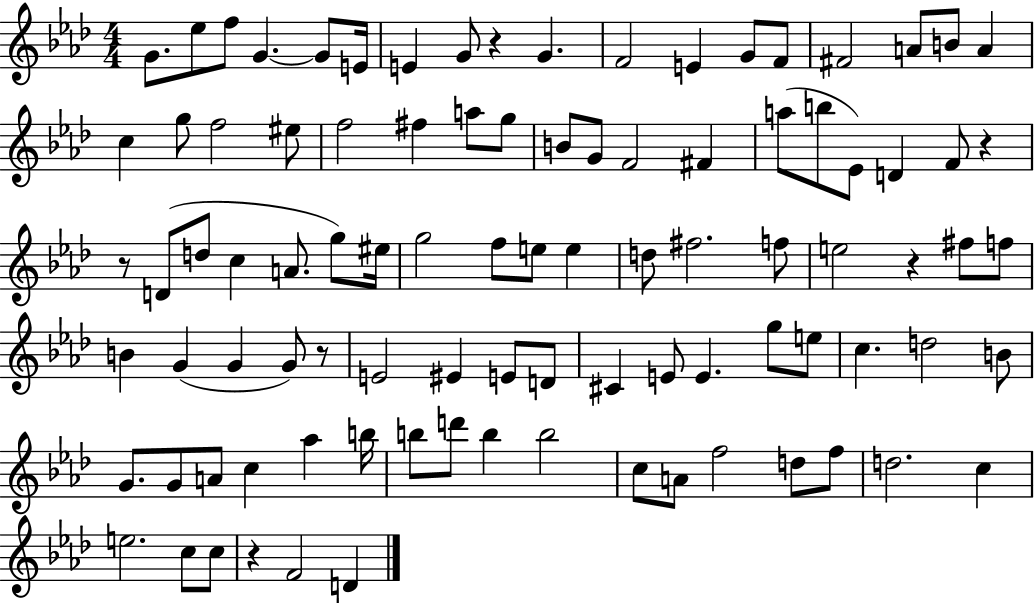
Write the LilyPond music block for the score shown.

{
  \clef treble
  \numericTimeSignature
  \time 4/4
  \key aes \major
  g'8. ees''8 f''8 g'4.~ g'8 e'16 | e'4 g'8 r4 g'4. | f'2 e'4 g'8 f'8 | fis'2 a'8 b'8 a'4 | \break c''4 g''8 f''2 eis''8 | f''2 fis''4 a''8 g''8 | b'8 g'8 f'2 fis'4 | a''8( b''8 ees'8) d'4 f'8 r4 | \break r8 d'8( d''8 c''4 a'8. g''8) eis''16 | g''2 f''8 e''8 e''4 | d''8 fis''2. f''8 | e''2 r4 fis''8 f''8 | \break b'4 g'4( g'4 g'8) r8 | e'2 eis'4 e'8 d'8 | cis'4 e'8 e'4. g''8 e''8 | c''4. d''2 b'8 | \break g'8. g'8 a'8 c''4 aes''4 b''16 | b''8 d'''8 b''4 b''2 | c''8 a'8 f''2 d''8 f''8 | d''2. c''4 | \break e''2. c''8 c''8 | r4 f'2 d'4 | \bar "|."
}